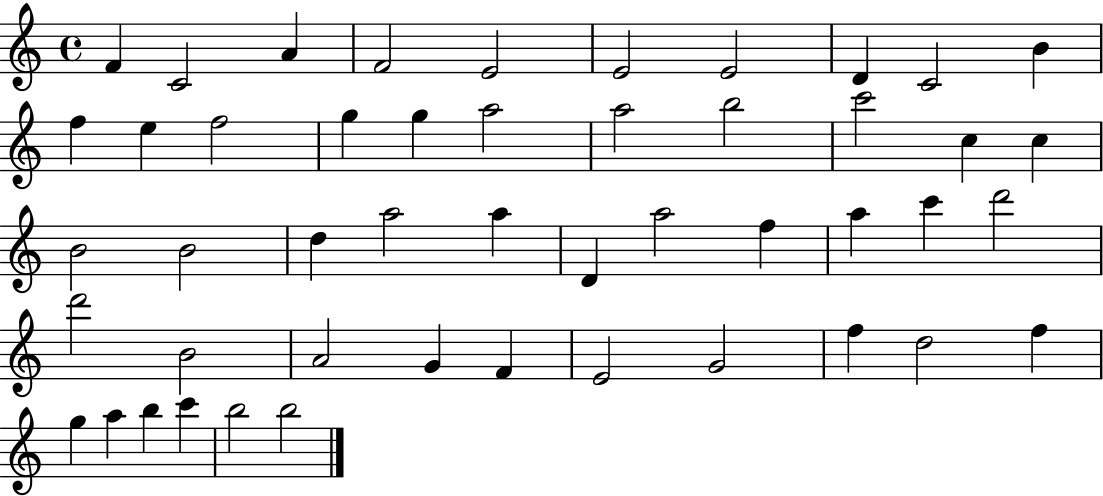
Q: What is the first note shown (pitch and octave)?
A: F4